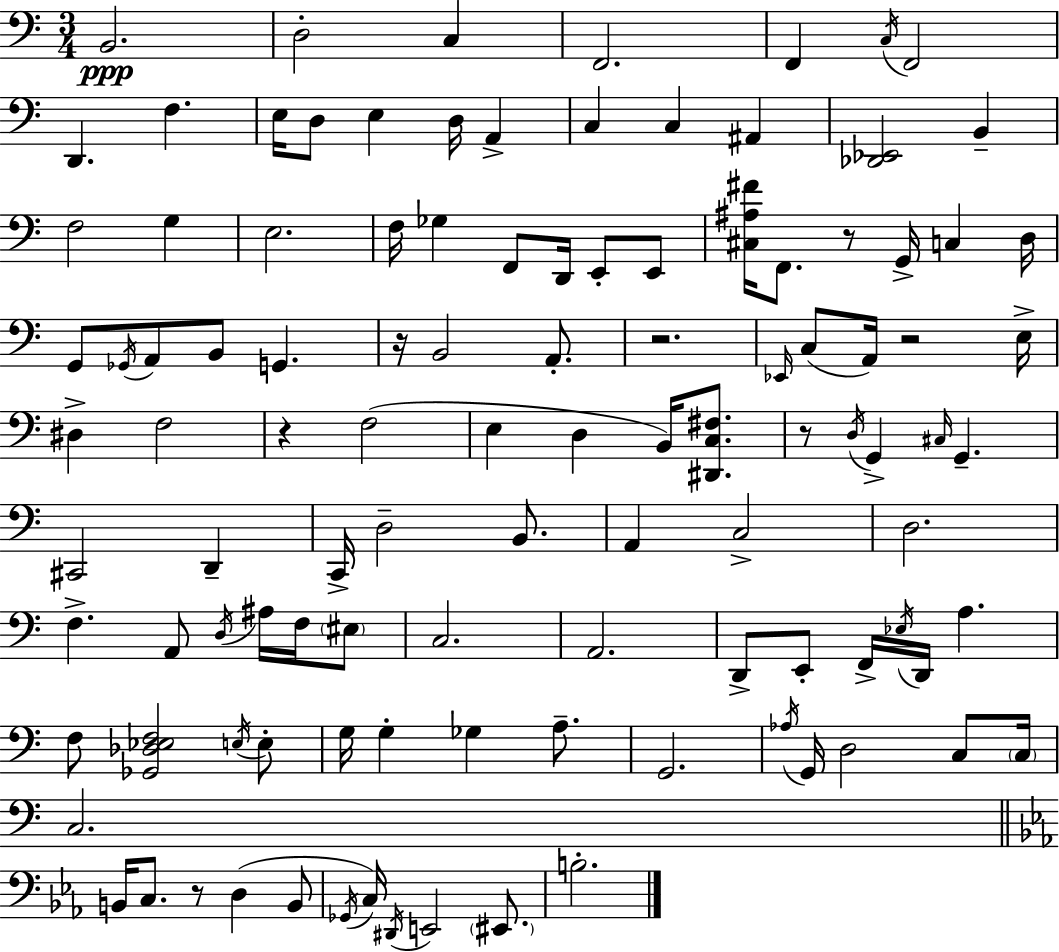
X:1
T:
M:3/4
L:1/8
K:C clef=bass
!ppp!B,,6 | .D,4 C,2 | F,,6 | F,,2 {/C,/2} F,,4 |
D,,3 F,3 | E,/2 D, E,2 D,/2 !accent!A,,2 | C,2 C,2 ^A,,2 | [_D,,_E,,]4 !tenuto!B,,2 |
F,4 G,2 | E,6 | F,/2 _G,2 F,, D,,/2 .E,, E,, | [^C,^A,^F]/2 =F,,3/2 z !accent!G,,/2 =C,2 D,/2 |
G,, {/_G,,/2} A,, B,, =G,,3 | z/2 B,,4 .A,,3/2 | z6 | {_E,,/2} (C, A,,/2) z4 !accent!=E,/2 |
!accent!^D,2 F,4 | z2 (F,4 | E,2 D,2 B,,/2) [^D,,C,^F,]3/2 | z {/D,/2} !accent!G,,2 {^C,/2} !tenuto!G,,3 |
^C,,4 !tenuto!D,,2 | !accent!C,,/2 !tenuto!D,4 B,,3/2 | A,,2 !accent!C,4 | D,6 |
!accent!F,3 A,, {/D,/2} ^A,/2 F,/2 ^E, | C,6 | A,,6 | !accent!D,, .E,, !accent!F,,/2 {/_E,/2} D,,/2 A,3 |
F, [_G,,_D,_E,F,]4 {/=E,/2} .=E, | G,/2 .G,2 _G,2 !tenuto!A,3/2 | G,,6 | {/_A,/2} G,,/2 D,4 C, C,/2 |
C,6 ||
K:Eb clef=bass
=B,,/2 C,3/2 z (D,2 =B,, | {/_G,,/2} C,/2) {/^D,,/2} =E,,4 ^E,,3/2 | .=B,6 |]